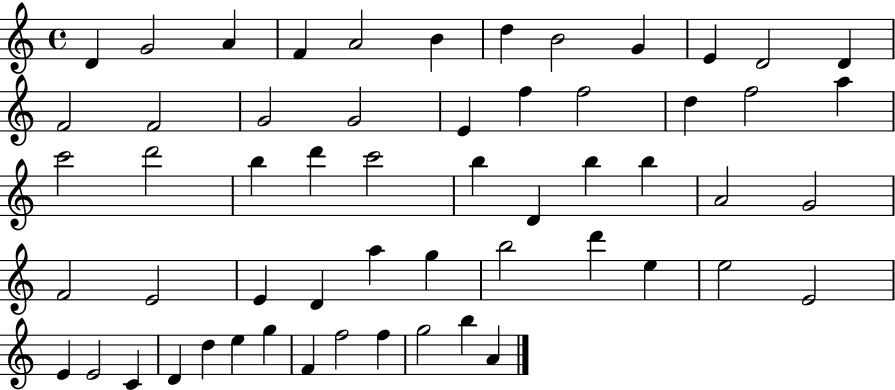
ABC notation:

X:1
T:
M:C
L:1/8
K:C
D2 G4 A2 | F2 A4 B2 | d2 B4 G2 | E2 D4 D2 |
F4 F4 | G4 G4 | E2 f2 f4 | d2 f4 a2 |
c'4 d'4 | b2 d'2 c'4 | b2 D2 b2 b2 | A4 G4 |
F4 E4 | E2 D2 a2 g2 | b4 d'2 e2 | e4 E4 |
E2 E4 C2 | D2 d2 e2 g2 | F2 f4 f2 | g4 b2 A2 |]